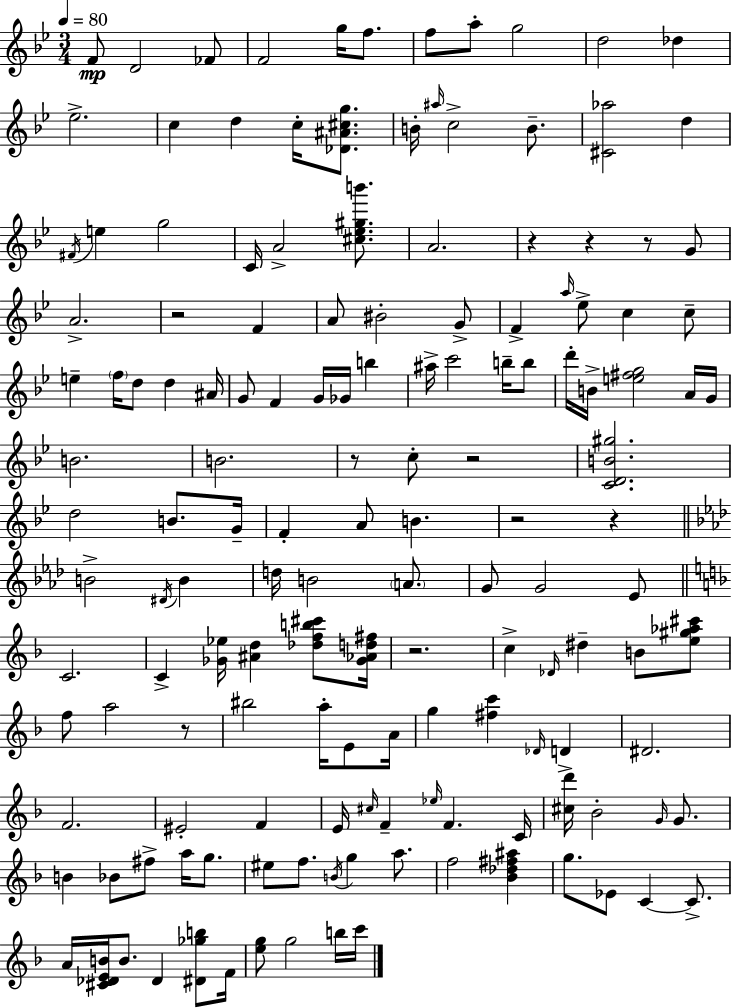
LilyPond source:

{
  \clef treble
  \numericTimeSignature
  \time 3/4
  \key bes \major
  \tempo 4 = 80
  f'8\mp d'2 fes'8 | f'2 g''16 f''8. | f''8 a''8-. g''2 | d''2 des''4 | \break ees''2.-> | c''4 d''4 c''16-. <des' ais' cis'' g''>8. | b'16-. \grace { ais''16 } c''2-> b'8.-- | <cis' aes''>2 d''4 | \break \acciaccatura { fis'16 } e''4 g''2 | c'16 a'2-> <cis'' ees'' gis'' b'''>8. | a'2. | r4 r4 r8 g'8 | \break a'2.-> | r2 f'4 | a'8 bis'2-. g'8-> | f'4-> \grace { a''16 } ees''8-> c''4 c''8-- | \break e''4-- \parenthesize f''16 d''8 d''4 ais'16 | g'8 f'4 g'16 ges'16 b''4 | ais''16-> c'''2 b''16-- b''8 | d'''16-. b'16-> <e'' fis'' g''>2 a'16 g'16 | \break b'2. | b'2. | r8 c''8-. r2 | <c' d' b' gis''>2. | \break d''2 b'8. g'16-- | f'4-. a'8 b'4. | r2 r4 | \bar "||" \break \key f \minor b'2-> \acciaccatura { dis'16 } b'4 | d''16 b'2 \parenthesize a'8. | g'8 g'2 ees'8 | \bar "||" \break \key f \major c'2. | c'4-> <ges' ees''>16 <ais' d''>4 <des'' f'' b'' cis'''>8 <ges' aes' d'' fis''>16 | r2. | c''4-> \grace { des'16 } dis''4-- b'8 <e'' gis'' aes'' cis'''>8 | \break f''8 a''2 r8 | bis''2 a''16-. e'8 a'16 | g''4 <fis'' c'''>4 \grace { des'16 } d'4-> | dis'2. | \break f'2. | eis'2-. f'4 | e'16 \grace { cis''16 } f'4-- \grace { ees''16 } f'4. c'16 | <cis'' d'''>16 bes'2-. \grace { g'16 } g'8. | \break b'4 bes'8 fis''8-> a''16 g''8. | eis''8 f''8. \acciaccatura { b'16 } g''4 a''8. | f''2 <bes' des'' fis'' ais''>4 | g''8. ees'8 c'4~ c'8.-> | \break a'16 <cis' des' e' b'>16 b'8. des'4 <dis' ges'' b''>8 f'16 | <e'' g''>8 g''2 b''16 c'''16 | \bar "|."
}